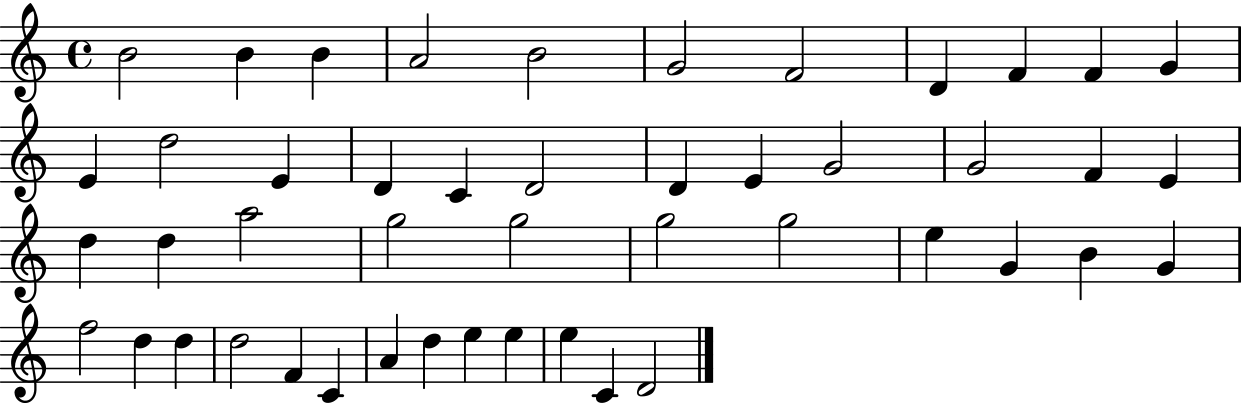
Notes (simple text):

B4/h B4/q B4/q A4/h B4/h G4/h F4/h D4/q F4/q F4/q G4/q E4/q D5/h E4/q D4/q C4/q D4/h D4/q E4/q G4/h G4/h F4/q E4/q D5/q D5/q A5/h G5/h G5/h G5/h G5/h E5/q G4/q B4/q G4/q F5/h D5/q D5/q D5/h F4/q C4/q A4/q D5/q E5/q E5/q E5/q C4/q D4/h